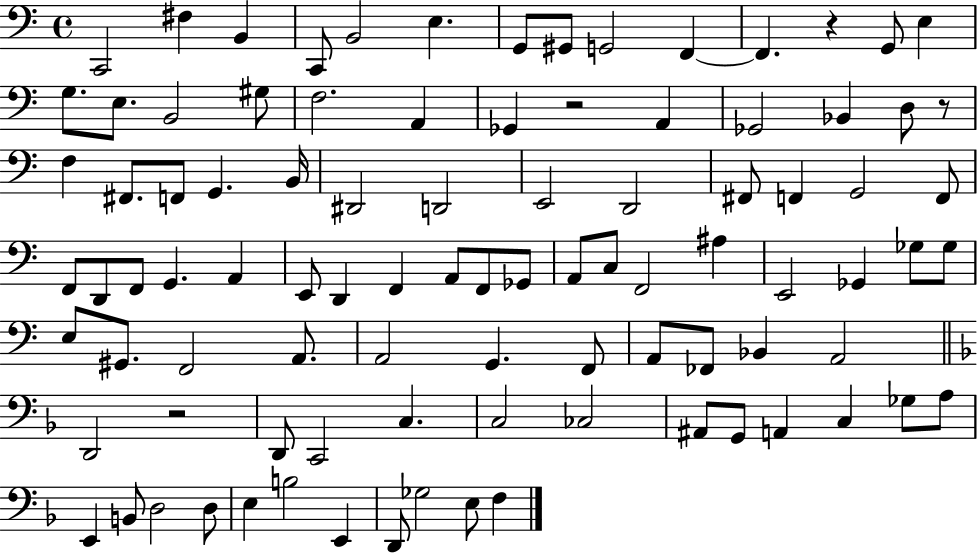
{
  \clef bass
  \time 4/4
  \defaultTimeSignature
  \key c \major
  c,2 fis4 b,4 | c,8 b,2 e4. | g,8 gis,8 g,2 f,4~ | f,4. r4 g,8 e4 | \break g8. e8. b,2 gis8 | f2. a,4 | ges,4 r2 a,4 | ges,2 bes,4 d8 r8 | \break f4 fis,8. f,8 g,4. b,16 | dis,2 d,2 | e,2 d,2 | fis,8 f,4 g,2 f,8 | \break f,8 d,8 f,8 g,4. a,4 | e,8 d,4 f,4 a,8 f,8 ges,8 | a,8 c8 f,2 ais4 | e,2 ges,4 ges8 ges8 | \break e8 gis,8. f,2 a,8. | a,2 g,4. f,8 | a,8 fes,8 bes,4 a,2 | \bar "||" \break \key d \minor d,2 r2 | d,8 c,2 c4. | c2 ces2 | ais,8 g,8 a,4 c4 ges8 a8 | \break e,4 b,8 d2 d8 | e4 b2 e,4 | d,8 ges2 e8 f4 | \bar "|."
}